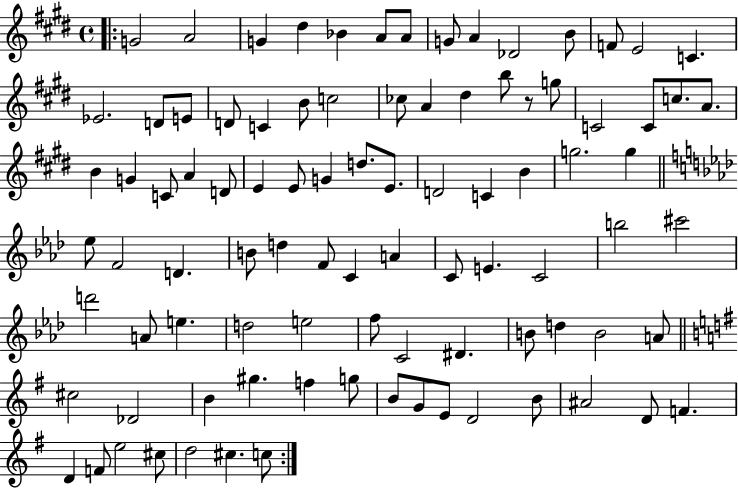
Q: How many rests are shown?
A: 1